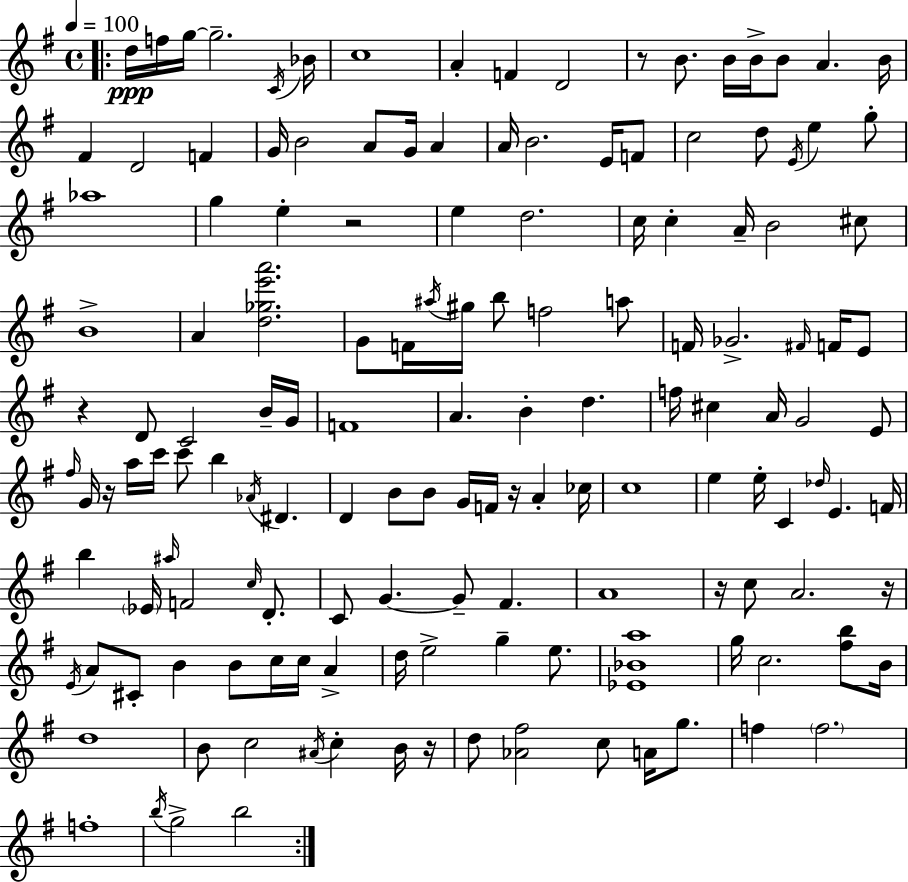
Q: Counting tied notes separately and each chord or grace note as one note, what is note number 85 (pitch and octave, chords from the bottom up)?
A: A4